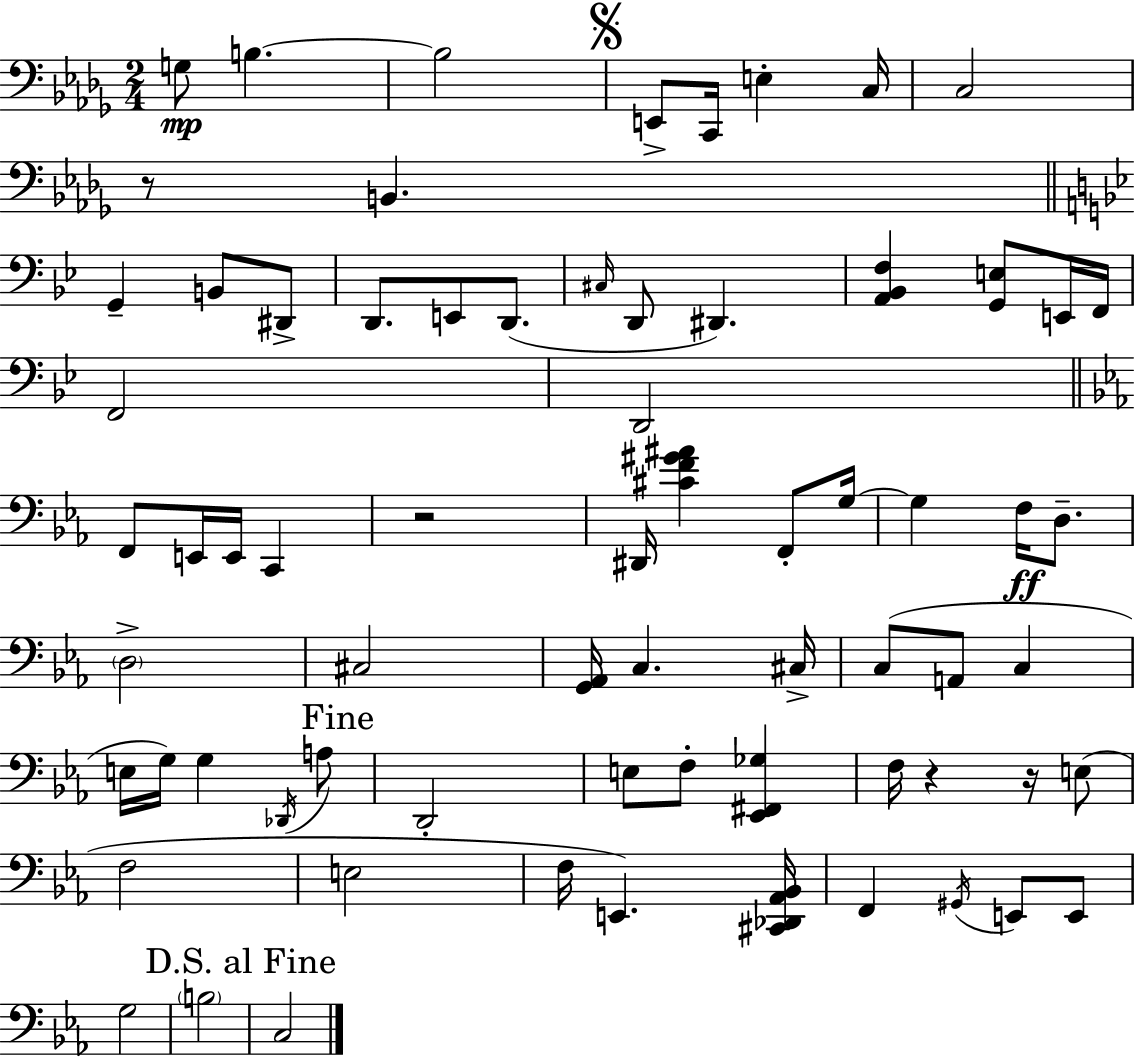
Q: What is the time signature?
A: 2/4